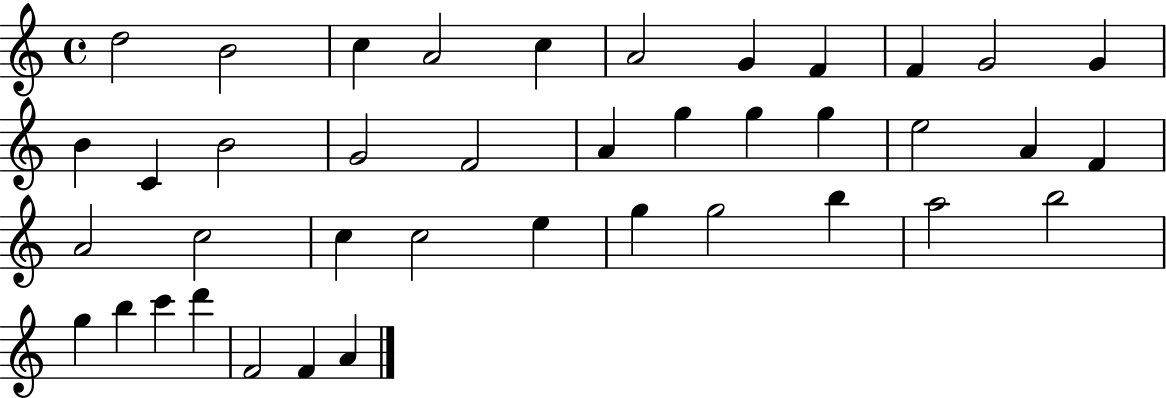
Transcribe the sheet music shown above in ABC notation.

X:1
T:
M:C
L:1/8
K:C
d4 B4 | c2 A4 c2 | A4 G2 F2 | F2 G4 G2 |
B2 C2 B4 | G4 F4 | A2 g2 g2 g2 | e4 A2 F2 |
A4 c4 | c2 c4 e2 | g2 g4 b2 | a4 b4 |
g2 b2 c'2 d'2 | F4 F2 A2 |]